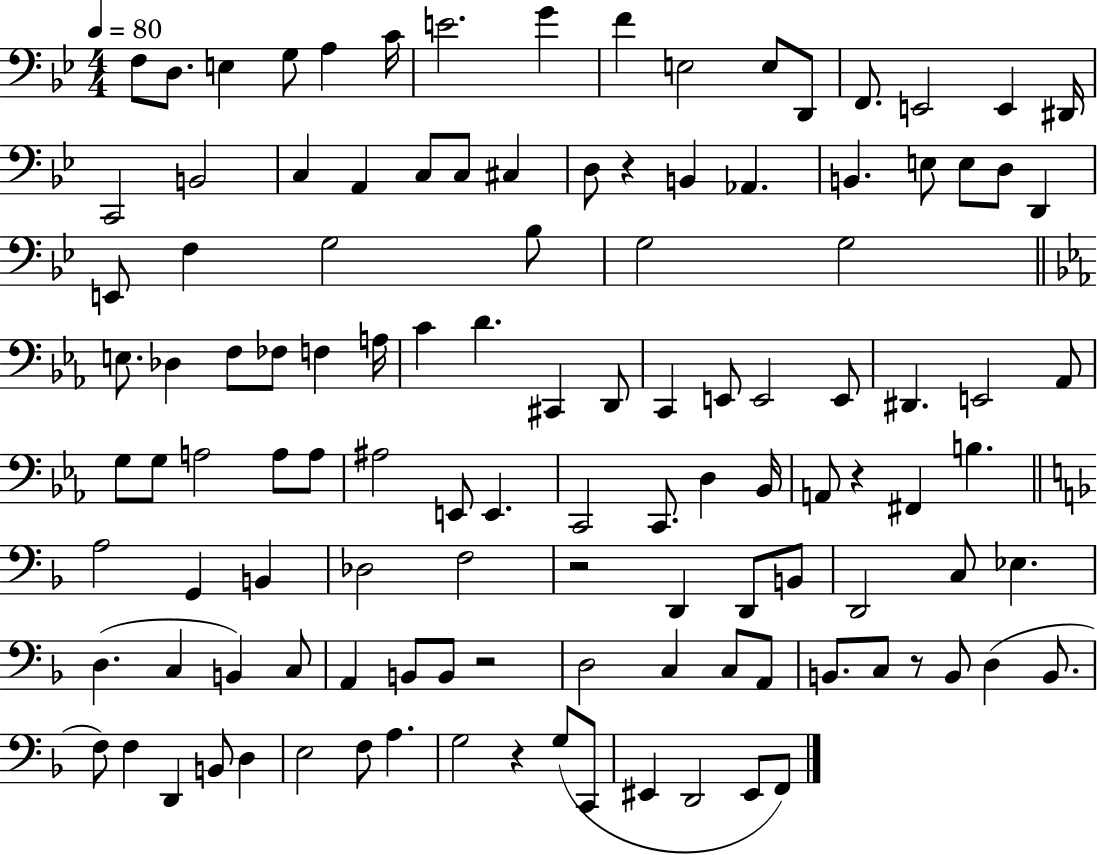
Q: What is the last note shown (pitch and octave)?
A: F2